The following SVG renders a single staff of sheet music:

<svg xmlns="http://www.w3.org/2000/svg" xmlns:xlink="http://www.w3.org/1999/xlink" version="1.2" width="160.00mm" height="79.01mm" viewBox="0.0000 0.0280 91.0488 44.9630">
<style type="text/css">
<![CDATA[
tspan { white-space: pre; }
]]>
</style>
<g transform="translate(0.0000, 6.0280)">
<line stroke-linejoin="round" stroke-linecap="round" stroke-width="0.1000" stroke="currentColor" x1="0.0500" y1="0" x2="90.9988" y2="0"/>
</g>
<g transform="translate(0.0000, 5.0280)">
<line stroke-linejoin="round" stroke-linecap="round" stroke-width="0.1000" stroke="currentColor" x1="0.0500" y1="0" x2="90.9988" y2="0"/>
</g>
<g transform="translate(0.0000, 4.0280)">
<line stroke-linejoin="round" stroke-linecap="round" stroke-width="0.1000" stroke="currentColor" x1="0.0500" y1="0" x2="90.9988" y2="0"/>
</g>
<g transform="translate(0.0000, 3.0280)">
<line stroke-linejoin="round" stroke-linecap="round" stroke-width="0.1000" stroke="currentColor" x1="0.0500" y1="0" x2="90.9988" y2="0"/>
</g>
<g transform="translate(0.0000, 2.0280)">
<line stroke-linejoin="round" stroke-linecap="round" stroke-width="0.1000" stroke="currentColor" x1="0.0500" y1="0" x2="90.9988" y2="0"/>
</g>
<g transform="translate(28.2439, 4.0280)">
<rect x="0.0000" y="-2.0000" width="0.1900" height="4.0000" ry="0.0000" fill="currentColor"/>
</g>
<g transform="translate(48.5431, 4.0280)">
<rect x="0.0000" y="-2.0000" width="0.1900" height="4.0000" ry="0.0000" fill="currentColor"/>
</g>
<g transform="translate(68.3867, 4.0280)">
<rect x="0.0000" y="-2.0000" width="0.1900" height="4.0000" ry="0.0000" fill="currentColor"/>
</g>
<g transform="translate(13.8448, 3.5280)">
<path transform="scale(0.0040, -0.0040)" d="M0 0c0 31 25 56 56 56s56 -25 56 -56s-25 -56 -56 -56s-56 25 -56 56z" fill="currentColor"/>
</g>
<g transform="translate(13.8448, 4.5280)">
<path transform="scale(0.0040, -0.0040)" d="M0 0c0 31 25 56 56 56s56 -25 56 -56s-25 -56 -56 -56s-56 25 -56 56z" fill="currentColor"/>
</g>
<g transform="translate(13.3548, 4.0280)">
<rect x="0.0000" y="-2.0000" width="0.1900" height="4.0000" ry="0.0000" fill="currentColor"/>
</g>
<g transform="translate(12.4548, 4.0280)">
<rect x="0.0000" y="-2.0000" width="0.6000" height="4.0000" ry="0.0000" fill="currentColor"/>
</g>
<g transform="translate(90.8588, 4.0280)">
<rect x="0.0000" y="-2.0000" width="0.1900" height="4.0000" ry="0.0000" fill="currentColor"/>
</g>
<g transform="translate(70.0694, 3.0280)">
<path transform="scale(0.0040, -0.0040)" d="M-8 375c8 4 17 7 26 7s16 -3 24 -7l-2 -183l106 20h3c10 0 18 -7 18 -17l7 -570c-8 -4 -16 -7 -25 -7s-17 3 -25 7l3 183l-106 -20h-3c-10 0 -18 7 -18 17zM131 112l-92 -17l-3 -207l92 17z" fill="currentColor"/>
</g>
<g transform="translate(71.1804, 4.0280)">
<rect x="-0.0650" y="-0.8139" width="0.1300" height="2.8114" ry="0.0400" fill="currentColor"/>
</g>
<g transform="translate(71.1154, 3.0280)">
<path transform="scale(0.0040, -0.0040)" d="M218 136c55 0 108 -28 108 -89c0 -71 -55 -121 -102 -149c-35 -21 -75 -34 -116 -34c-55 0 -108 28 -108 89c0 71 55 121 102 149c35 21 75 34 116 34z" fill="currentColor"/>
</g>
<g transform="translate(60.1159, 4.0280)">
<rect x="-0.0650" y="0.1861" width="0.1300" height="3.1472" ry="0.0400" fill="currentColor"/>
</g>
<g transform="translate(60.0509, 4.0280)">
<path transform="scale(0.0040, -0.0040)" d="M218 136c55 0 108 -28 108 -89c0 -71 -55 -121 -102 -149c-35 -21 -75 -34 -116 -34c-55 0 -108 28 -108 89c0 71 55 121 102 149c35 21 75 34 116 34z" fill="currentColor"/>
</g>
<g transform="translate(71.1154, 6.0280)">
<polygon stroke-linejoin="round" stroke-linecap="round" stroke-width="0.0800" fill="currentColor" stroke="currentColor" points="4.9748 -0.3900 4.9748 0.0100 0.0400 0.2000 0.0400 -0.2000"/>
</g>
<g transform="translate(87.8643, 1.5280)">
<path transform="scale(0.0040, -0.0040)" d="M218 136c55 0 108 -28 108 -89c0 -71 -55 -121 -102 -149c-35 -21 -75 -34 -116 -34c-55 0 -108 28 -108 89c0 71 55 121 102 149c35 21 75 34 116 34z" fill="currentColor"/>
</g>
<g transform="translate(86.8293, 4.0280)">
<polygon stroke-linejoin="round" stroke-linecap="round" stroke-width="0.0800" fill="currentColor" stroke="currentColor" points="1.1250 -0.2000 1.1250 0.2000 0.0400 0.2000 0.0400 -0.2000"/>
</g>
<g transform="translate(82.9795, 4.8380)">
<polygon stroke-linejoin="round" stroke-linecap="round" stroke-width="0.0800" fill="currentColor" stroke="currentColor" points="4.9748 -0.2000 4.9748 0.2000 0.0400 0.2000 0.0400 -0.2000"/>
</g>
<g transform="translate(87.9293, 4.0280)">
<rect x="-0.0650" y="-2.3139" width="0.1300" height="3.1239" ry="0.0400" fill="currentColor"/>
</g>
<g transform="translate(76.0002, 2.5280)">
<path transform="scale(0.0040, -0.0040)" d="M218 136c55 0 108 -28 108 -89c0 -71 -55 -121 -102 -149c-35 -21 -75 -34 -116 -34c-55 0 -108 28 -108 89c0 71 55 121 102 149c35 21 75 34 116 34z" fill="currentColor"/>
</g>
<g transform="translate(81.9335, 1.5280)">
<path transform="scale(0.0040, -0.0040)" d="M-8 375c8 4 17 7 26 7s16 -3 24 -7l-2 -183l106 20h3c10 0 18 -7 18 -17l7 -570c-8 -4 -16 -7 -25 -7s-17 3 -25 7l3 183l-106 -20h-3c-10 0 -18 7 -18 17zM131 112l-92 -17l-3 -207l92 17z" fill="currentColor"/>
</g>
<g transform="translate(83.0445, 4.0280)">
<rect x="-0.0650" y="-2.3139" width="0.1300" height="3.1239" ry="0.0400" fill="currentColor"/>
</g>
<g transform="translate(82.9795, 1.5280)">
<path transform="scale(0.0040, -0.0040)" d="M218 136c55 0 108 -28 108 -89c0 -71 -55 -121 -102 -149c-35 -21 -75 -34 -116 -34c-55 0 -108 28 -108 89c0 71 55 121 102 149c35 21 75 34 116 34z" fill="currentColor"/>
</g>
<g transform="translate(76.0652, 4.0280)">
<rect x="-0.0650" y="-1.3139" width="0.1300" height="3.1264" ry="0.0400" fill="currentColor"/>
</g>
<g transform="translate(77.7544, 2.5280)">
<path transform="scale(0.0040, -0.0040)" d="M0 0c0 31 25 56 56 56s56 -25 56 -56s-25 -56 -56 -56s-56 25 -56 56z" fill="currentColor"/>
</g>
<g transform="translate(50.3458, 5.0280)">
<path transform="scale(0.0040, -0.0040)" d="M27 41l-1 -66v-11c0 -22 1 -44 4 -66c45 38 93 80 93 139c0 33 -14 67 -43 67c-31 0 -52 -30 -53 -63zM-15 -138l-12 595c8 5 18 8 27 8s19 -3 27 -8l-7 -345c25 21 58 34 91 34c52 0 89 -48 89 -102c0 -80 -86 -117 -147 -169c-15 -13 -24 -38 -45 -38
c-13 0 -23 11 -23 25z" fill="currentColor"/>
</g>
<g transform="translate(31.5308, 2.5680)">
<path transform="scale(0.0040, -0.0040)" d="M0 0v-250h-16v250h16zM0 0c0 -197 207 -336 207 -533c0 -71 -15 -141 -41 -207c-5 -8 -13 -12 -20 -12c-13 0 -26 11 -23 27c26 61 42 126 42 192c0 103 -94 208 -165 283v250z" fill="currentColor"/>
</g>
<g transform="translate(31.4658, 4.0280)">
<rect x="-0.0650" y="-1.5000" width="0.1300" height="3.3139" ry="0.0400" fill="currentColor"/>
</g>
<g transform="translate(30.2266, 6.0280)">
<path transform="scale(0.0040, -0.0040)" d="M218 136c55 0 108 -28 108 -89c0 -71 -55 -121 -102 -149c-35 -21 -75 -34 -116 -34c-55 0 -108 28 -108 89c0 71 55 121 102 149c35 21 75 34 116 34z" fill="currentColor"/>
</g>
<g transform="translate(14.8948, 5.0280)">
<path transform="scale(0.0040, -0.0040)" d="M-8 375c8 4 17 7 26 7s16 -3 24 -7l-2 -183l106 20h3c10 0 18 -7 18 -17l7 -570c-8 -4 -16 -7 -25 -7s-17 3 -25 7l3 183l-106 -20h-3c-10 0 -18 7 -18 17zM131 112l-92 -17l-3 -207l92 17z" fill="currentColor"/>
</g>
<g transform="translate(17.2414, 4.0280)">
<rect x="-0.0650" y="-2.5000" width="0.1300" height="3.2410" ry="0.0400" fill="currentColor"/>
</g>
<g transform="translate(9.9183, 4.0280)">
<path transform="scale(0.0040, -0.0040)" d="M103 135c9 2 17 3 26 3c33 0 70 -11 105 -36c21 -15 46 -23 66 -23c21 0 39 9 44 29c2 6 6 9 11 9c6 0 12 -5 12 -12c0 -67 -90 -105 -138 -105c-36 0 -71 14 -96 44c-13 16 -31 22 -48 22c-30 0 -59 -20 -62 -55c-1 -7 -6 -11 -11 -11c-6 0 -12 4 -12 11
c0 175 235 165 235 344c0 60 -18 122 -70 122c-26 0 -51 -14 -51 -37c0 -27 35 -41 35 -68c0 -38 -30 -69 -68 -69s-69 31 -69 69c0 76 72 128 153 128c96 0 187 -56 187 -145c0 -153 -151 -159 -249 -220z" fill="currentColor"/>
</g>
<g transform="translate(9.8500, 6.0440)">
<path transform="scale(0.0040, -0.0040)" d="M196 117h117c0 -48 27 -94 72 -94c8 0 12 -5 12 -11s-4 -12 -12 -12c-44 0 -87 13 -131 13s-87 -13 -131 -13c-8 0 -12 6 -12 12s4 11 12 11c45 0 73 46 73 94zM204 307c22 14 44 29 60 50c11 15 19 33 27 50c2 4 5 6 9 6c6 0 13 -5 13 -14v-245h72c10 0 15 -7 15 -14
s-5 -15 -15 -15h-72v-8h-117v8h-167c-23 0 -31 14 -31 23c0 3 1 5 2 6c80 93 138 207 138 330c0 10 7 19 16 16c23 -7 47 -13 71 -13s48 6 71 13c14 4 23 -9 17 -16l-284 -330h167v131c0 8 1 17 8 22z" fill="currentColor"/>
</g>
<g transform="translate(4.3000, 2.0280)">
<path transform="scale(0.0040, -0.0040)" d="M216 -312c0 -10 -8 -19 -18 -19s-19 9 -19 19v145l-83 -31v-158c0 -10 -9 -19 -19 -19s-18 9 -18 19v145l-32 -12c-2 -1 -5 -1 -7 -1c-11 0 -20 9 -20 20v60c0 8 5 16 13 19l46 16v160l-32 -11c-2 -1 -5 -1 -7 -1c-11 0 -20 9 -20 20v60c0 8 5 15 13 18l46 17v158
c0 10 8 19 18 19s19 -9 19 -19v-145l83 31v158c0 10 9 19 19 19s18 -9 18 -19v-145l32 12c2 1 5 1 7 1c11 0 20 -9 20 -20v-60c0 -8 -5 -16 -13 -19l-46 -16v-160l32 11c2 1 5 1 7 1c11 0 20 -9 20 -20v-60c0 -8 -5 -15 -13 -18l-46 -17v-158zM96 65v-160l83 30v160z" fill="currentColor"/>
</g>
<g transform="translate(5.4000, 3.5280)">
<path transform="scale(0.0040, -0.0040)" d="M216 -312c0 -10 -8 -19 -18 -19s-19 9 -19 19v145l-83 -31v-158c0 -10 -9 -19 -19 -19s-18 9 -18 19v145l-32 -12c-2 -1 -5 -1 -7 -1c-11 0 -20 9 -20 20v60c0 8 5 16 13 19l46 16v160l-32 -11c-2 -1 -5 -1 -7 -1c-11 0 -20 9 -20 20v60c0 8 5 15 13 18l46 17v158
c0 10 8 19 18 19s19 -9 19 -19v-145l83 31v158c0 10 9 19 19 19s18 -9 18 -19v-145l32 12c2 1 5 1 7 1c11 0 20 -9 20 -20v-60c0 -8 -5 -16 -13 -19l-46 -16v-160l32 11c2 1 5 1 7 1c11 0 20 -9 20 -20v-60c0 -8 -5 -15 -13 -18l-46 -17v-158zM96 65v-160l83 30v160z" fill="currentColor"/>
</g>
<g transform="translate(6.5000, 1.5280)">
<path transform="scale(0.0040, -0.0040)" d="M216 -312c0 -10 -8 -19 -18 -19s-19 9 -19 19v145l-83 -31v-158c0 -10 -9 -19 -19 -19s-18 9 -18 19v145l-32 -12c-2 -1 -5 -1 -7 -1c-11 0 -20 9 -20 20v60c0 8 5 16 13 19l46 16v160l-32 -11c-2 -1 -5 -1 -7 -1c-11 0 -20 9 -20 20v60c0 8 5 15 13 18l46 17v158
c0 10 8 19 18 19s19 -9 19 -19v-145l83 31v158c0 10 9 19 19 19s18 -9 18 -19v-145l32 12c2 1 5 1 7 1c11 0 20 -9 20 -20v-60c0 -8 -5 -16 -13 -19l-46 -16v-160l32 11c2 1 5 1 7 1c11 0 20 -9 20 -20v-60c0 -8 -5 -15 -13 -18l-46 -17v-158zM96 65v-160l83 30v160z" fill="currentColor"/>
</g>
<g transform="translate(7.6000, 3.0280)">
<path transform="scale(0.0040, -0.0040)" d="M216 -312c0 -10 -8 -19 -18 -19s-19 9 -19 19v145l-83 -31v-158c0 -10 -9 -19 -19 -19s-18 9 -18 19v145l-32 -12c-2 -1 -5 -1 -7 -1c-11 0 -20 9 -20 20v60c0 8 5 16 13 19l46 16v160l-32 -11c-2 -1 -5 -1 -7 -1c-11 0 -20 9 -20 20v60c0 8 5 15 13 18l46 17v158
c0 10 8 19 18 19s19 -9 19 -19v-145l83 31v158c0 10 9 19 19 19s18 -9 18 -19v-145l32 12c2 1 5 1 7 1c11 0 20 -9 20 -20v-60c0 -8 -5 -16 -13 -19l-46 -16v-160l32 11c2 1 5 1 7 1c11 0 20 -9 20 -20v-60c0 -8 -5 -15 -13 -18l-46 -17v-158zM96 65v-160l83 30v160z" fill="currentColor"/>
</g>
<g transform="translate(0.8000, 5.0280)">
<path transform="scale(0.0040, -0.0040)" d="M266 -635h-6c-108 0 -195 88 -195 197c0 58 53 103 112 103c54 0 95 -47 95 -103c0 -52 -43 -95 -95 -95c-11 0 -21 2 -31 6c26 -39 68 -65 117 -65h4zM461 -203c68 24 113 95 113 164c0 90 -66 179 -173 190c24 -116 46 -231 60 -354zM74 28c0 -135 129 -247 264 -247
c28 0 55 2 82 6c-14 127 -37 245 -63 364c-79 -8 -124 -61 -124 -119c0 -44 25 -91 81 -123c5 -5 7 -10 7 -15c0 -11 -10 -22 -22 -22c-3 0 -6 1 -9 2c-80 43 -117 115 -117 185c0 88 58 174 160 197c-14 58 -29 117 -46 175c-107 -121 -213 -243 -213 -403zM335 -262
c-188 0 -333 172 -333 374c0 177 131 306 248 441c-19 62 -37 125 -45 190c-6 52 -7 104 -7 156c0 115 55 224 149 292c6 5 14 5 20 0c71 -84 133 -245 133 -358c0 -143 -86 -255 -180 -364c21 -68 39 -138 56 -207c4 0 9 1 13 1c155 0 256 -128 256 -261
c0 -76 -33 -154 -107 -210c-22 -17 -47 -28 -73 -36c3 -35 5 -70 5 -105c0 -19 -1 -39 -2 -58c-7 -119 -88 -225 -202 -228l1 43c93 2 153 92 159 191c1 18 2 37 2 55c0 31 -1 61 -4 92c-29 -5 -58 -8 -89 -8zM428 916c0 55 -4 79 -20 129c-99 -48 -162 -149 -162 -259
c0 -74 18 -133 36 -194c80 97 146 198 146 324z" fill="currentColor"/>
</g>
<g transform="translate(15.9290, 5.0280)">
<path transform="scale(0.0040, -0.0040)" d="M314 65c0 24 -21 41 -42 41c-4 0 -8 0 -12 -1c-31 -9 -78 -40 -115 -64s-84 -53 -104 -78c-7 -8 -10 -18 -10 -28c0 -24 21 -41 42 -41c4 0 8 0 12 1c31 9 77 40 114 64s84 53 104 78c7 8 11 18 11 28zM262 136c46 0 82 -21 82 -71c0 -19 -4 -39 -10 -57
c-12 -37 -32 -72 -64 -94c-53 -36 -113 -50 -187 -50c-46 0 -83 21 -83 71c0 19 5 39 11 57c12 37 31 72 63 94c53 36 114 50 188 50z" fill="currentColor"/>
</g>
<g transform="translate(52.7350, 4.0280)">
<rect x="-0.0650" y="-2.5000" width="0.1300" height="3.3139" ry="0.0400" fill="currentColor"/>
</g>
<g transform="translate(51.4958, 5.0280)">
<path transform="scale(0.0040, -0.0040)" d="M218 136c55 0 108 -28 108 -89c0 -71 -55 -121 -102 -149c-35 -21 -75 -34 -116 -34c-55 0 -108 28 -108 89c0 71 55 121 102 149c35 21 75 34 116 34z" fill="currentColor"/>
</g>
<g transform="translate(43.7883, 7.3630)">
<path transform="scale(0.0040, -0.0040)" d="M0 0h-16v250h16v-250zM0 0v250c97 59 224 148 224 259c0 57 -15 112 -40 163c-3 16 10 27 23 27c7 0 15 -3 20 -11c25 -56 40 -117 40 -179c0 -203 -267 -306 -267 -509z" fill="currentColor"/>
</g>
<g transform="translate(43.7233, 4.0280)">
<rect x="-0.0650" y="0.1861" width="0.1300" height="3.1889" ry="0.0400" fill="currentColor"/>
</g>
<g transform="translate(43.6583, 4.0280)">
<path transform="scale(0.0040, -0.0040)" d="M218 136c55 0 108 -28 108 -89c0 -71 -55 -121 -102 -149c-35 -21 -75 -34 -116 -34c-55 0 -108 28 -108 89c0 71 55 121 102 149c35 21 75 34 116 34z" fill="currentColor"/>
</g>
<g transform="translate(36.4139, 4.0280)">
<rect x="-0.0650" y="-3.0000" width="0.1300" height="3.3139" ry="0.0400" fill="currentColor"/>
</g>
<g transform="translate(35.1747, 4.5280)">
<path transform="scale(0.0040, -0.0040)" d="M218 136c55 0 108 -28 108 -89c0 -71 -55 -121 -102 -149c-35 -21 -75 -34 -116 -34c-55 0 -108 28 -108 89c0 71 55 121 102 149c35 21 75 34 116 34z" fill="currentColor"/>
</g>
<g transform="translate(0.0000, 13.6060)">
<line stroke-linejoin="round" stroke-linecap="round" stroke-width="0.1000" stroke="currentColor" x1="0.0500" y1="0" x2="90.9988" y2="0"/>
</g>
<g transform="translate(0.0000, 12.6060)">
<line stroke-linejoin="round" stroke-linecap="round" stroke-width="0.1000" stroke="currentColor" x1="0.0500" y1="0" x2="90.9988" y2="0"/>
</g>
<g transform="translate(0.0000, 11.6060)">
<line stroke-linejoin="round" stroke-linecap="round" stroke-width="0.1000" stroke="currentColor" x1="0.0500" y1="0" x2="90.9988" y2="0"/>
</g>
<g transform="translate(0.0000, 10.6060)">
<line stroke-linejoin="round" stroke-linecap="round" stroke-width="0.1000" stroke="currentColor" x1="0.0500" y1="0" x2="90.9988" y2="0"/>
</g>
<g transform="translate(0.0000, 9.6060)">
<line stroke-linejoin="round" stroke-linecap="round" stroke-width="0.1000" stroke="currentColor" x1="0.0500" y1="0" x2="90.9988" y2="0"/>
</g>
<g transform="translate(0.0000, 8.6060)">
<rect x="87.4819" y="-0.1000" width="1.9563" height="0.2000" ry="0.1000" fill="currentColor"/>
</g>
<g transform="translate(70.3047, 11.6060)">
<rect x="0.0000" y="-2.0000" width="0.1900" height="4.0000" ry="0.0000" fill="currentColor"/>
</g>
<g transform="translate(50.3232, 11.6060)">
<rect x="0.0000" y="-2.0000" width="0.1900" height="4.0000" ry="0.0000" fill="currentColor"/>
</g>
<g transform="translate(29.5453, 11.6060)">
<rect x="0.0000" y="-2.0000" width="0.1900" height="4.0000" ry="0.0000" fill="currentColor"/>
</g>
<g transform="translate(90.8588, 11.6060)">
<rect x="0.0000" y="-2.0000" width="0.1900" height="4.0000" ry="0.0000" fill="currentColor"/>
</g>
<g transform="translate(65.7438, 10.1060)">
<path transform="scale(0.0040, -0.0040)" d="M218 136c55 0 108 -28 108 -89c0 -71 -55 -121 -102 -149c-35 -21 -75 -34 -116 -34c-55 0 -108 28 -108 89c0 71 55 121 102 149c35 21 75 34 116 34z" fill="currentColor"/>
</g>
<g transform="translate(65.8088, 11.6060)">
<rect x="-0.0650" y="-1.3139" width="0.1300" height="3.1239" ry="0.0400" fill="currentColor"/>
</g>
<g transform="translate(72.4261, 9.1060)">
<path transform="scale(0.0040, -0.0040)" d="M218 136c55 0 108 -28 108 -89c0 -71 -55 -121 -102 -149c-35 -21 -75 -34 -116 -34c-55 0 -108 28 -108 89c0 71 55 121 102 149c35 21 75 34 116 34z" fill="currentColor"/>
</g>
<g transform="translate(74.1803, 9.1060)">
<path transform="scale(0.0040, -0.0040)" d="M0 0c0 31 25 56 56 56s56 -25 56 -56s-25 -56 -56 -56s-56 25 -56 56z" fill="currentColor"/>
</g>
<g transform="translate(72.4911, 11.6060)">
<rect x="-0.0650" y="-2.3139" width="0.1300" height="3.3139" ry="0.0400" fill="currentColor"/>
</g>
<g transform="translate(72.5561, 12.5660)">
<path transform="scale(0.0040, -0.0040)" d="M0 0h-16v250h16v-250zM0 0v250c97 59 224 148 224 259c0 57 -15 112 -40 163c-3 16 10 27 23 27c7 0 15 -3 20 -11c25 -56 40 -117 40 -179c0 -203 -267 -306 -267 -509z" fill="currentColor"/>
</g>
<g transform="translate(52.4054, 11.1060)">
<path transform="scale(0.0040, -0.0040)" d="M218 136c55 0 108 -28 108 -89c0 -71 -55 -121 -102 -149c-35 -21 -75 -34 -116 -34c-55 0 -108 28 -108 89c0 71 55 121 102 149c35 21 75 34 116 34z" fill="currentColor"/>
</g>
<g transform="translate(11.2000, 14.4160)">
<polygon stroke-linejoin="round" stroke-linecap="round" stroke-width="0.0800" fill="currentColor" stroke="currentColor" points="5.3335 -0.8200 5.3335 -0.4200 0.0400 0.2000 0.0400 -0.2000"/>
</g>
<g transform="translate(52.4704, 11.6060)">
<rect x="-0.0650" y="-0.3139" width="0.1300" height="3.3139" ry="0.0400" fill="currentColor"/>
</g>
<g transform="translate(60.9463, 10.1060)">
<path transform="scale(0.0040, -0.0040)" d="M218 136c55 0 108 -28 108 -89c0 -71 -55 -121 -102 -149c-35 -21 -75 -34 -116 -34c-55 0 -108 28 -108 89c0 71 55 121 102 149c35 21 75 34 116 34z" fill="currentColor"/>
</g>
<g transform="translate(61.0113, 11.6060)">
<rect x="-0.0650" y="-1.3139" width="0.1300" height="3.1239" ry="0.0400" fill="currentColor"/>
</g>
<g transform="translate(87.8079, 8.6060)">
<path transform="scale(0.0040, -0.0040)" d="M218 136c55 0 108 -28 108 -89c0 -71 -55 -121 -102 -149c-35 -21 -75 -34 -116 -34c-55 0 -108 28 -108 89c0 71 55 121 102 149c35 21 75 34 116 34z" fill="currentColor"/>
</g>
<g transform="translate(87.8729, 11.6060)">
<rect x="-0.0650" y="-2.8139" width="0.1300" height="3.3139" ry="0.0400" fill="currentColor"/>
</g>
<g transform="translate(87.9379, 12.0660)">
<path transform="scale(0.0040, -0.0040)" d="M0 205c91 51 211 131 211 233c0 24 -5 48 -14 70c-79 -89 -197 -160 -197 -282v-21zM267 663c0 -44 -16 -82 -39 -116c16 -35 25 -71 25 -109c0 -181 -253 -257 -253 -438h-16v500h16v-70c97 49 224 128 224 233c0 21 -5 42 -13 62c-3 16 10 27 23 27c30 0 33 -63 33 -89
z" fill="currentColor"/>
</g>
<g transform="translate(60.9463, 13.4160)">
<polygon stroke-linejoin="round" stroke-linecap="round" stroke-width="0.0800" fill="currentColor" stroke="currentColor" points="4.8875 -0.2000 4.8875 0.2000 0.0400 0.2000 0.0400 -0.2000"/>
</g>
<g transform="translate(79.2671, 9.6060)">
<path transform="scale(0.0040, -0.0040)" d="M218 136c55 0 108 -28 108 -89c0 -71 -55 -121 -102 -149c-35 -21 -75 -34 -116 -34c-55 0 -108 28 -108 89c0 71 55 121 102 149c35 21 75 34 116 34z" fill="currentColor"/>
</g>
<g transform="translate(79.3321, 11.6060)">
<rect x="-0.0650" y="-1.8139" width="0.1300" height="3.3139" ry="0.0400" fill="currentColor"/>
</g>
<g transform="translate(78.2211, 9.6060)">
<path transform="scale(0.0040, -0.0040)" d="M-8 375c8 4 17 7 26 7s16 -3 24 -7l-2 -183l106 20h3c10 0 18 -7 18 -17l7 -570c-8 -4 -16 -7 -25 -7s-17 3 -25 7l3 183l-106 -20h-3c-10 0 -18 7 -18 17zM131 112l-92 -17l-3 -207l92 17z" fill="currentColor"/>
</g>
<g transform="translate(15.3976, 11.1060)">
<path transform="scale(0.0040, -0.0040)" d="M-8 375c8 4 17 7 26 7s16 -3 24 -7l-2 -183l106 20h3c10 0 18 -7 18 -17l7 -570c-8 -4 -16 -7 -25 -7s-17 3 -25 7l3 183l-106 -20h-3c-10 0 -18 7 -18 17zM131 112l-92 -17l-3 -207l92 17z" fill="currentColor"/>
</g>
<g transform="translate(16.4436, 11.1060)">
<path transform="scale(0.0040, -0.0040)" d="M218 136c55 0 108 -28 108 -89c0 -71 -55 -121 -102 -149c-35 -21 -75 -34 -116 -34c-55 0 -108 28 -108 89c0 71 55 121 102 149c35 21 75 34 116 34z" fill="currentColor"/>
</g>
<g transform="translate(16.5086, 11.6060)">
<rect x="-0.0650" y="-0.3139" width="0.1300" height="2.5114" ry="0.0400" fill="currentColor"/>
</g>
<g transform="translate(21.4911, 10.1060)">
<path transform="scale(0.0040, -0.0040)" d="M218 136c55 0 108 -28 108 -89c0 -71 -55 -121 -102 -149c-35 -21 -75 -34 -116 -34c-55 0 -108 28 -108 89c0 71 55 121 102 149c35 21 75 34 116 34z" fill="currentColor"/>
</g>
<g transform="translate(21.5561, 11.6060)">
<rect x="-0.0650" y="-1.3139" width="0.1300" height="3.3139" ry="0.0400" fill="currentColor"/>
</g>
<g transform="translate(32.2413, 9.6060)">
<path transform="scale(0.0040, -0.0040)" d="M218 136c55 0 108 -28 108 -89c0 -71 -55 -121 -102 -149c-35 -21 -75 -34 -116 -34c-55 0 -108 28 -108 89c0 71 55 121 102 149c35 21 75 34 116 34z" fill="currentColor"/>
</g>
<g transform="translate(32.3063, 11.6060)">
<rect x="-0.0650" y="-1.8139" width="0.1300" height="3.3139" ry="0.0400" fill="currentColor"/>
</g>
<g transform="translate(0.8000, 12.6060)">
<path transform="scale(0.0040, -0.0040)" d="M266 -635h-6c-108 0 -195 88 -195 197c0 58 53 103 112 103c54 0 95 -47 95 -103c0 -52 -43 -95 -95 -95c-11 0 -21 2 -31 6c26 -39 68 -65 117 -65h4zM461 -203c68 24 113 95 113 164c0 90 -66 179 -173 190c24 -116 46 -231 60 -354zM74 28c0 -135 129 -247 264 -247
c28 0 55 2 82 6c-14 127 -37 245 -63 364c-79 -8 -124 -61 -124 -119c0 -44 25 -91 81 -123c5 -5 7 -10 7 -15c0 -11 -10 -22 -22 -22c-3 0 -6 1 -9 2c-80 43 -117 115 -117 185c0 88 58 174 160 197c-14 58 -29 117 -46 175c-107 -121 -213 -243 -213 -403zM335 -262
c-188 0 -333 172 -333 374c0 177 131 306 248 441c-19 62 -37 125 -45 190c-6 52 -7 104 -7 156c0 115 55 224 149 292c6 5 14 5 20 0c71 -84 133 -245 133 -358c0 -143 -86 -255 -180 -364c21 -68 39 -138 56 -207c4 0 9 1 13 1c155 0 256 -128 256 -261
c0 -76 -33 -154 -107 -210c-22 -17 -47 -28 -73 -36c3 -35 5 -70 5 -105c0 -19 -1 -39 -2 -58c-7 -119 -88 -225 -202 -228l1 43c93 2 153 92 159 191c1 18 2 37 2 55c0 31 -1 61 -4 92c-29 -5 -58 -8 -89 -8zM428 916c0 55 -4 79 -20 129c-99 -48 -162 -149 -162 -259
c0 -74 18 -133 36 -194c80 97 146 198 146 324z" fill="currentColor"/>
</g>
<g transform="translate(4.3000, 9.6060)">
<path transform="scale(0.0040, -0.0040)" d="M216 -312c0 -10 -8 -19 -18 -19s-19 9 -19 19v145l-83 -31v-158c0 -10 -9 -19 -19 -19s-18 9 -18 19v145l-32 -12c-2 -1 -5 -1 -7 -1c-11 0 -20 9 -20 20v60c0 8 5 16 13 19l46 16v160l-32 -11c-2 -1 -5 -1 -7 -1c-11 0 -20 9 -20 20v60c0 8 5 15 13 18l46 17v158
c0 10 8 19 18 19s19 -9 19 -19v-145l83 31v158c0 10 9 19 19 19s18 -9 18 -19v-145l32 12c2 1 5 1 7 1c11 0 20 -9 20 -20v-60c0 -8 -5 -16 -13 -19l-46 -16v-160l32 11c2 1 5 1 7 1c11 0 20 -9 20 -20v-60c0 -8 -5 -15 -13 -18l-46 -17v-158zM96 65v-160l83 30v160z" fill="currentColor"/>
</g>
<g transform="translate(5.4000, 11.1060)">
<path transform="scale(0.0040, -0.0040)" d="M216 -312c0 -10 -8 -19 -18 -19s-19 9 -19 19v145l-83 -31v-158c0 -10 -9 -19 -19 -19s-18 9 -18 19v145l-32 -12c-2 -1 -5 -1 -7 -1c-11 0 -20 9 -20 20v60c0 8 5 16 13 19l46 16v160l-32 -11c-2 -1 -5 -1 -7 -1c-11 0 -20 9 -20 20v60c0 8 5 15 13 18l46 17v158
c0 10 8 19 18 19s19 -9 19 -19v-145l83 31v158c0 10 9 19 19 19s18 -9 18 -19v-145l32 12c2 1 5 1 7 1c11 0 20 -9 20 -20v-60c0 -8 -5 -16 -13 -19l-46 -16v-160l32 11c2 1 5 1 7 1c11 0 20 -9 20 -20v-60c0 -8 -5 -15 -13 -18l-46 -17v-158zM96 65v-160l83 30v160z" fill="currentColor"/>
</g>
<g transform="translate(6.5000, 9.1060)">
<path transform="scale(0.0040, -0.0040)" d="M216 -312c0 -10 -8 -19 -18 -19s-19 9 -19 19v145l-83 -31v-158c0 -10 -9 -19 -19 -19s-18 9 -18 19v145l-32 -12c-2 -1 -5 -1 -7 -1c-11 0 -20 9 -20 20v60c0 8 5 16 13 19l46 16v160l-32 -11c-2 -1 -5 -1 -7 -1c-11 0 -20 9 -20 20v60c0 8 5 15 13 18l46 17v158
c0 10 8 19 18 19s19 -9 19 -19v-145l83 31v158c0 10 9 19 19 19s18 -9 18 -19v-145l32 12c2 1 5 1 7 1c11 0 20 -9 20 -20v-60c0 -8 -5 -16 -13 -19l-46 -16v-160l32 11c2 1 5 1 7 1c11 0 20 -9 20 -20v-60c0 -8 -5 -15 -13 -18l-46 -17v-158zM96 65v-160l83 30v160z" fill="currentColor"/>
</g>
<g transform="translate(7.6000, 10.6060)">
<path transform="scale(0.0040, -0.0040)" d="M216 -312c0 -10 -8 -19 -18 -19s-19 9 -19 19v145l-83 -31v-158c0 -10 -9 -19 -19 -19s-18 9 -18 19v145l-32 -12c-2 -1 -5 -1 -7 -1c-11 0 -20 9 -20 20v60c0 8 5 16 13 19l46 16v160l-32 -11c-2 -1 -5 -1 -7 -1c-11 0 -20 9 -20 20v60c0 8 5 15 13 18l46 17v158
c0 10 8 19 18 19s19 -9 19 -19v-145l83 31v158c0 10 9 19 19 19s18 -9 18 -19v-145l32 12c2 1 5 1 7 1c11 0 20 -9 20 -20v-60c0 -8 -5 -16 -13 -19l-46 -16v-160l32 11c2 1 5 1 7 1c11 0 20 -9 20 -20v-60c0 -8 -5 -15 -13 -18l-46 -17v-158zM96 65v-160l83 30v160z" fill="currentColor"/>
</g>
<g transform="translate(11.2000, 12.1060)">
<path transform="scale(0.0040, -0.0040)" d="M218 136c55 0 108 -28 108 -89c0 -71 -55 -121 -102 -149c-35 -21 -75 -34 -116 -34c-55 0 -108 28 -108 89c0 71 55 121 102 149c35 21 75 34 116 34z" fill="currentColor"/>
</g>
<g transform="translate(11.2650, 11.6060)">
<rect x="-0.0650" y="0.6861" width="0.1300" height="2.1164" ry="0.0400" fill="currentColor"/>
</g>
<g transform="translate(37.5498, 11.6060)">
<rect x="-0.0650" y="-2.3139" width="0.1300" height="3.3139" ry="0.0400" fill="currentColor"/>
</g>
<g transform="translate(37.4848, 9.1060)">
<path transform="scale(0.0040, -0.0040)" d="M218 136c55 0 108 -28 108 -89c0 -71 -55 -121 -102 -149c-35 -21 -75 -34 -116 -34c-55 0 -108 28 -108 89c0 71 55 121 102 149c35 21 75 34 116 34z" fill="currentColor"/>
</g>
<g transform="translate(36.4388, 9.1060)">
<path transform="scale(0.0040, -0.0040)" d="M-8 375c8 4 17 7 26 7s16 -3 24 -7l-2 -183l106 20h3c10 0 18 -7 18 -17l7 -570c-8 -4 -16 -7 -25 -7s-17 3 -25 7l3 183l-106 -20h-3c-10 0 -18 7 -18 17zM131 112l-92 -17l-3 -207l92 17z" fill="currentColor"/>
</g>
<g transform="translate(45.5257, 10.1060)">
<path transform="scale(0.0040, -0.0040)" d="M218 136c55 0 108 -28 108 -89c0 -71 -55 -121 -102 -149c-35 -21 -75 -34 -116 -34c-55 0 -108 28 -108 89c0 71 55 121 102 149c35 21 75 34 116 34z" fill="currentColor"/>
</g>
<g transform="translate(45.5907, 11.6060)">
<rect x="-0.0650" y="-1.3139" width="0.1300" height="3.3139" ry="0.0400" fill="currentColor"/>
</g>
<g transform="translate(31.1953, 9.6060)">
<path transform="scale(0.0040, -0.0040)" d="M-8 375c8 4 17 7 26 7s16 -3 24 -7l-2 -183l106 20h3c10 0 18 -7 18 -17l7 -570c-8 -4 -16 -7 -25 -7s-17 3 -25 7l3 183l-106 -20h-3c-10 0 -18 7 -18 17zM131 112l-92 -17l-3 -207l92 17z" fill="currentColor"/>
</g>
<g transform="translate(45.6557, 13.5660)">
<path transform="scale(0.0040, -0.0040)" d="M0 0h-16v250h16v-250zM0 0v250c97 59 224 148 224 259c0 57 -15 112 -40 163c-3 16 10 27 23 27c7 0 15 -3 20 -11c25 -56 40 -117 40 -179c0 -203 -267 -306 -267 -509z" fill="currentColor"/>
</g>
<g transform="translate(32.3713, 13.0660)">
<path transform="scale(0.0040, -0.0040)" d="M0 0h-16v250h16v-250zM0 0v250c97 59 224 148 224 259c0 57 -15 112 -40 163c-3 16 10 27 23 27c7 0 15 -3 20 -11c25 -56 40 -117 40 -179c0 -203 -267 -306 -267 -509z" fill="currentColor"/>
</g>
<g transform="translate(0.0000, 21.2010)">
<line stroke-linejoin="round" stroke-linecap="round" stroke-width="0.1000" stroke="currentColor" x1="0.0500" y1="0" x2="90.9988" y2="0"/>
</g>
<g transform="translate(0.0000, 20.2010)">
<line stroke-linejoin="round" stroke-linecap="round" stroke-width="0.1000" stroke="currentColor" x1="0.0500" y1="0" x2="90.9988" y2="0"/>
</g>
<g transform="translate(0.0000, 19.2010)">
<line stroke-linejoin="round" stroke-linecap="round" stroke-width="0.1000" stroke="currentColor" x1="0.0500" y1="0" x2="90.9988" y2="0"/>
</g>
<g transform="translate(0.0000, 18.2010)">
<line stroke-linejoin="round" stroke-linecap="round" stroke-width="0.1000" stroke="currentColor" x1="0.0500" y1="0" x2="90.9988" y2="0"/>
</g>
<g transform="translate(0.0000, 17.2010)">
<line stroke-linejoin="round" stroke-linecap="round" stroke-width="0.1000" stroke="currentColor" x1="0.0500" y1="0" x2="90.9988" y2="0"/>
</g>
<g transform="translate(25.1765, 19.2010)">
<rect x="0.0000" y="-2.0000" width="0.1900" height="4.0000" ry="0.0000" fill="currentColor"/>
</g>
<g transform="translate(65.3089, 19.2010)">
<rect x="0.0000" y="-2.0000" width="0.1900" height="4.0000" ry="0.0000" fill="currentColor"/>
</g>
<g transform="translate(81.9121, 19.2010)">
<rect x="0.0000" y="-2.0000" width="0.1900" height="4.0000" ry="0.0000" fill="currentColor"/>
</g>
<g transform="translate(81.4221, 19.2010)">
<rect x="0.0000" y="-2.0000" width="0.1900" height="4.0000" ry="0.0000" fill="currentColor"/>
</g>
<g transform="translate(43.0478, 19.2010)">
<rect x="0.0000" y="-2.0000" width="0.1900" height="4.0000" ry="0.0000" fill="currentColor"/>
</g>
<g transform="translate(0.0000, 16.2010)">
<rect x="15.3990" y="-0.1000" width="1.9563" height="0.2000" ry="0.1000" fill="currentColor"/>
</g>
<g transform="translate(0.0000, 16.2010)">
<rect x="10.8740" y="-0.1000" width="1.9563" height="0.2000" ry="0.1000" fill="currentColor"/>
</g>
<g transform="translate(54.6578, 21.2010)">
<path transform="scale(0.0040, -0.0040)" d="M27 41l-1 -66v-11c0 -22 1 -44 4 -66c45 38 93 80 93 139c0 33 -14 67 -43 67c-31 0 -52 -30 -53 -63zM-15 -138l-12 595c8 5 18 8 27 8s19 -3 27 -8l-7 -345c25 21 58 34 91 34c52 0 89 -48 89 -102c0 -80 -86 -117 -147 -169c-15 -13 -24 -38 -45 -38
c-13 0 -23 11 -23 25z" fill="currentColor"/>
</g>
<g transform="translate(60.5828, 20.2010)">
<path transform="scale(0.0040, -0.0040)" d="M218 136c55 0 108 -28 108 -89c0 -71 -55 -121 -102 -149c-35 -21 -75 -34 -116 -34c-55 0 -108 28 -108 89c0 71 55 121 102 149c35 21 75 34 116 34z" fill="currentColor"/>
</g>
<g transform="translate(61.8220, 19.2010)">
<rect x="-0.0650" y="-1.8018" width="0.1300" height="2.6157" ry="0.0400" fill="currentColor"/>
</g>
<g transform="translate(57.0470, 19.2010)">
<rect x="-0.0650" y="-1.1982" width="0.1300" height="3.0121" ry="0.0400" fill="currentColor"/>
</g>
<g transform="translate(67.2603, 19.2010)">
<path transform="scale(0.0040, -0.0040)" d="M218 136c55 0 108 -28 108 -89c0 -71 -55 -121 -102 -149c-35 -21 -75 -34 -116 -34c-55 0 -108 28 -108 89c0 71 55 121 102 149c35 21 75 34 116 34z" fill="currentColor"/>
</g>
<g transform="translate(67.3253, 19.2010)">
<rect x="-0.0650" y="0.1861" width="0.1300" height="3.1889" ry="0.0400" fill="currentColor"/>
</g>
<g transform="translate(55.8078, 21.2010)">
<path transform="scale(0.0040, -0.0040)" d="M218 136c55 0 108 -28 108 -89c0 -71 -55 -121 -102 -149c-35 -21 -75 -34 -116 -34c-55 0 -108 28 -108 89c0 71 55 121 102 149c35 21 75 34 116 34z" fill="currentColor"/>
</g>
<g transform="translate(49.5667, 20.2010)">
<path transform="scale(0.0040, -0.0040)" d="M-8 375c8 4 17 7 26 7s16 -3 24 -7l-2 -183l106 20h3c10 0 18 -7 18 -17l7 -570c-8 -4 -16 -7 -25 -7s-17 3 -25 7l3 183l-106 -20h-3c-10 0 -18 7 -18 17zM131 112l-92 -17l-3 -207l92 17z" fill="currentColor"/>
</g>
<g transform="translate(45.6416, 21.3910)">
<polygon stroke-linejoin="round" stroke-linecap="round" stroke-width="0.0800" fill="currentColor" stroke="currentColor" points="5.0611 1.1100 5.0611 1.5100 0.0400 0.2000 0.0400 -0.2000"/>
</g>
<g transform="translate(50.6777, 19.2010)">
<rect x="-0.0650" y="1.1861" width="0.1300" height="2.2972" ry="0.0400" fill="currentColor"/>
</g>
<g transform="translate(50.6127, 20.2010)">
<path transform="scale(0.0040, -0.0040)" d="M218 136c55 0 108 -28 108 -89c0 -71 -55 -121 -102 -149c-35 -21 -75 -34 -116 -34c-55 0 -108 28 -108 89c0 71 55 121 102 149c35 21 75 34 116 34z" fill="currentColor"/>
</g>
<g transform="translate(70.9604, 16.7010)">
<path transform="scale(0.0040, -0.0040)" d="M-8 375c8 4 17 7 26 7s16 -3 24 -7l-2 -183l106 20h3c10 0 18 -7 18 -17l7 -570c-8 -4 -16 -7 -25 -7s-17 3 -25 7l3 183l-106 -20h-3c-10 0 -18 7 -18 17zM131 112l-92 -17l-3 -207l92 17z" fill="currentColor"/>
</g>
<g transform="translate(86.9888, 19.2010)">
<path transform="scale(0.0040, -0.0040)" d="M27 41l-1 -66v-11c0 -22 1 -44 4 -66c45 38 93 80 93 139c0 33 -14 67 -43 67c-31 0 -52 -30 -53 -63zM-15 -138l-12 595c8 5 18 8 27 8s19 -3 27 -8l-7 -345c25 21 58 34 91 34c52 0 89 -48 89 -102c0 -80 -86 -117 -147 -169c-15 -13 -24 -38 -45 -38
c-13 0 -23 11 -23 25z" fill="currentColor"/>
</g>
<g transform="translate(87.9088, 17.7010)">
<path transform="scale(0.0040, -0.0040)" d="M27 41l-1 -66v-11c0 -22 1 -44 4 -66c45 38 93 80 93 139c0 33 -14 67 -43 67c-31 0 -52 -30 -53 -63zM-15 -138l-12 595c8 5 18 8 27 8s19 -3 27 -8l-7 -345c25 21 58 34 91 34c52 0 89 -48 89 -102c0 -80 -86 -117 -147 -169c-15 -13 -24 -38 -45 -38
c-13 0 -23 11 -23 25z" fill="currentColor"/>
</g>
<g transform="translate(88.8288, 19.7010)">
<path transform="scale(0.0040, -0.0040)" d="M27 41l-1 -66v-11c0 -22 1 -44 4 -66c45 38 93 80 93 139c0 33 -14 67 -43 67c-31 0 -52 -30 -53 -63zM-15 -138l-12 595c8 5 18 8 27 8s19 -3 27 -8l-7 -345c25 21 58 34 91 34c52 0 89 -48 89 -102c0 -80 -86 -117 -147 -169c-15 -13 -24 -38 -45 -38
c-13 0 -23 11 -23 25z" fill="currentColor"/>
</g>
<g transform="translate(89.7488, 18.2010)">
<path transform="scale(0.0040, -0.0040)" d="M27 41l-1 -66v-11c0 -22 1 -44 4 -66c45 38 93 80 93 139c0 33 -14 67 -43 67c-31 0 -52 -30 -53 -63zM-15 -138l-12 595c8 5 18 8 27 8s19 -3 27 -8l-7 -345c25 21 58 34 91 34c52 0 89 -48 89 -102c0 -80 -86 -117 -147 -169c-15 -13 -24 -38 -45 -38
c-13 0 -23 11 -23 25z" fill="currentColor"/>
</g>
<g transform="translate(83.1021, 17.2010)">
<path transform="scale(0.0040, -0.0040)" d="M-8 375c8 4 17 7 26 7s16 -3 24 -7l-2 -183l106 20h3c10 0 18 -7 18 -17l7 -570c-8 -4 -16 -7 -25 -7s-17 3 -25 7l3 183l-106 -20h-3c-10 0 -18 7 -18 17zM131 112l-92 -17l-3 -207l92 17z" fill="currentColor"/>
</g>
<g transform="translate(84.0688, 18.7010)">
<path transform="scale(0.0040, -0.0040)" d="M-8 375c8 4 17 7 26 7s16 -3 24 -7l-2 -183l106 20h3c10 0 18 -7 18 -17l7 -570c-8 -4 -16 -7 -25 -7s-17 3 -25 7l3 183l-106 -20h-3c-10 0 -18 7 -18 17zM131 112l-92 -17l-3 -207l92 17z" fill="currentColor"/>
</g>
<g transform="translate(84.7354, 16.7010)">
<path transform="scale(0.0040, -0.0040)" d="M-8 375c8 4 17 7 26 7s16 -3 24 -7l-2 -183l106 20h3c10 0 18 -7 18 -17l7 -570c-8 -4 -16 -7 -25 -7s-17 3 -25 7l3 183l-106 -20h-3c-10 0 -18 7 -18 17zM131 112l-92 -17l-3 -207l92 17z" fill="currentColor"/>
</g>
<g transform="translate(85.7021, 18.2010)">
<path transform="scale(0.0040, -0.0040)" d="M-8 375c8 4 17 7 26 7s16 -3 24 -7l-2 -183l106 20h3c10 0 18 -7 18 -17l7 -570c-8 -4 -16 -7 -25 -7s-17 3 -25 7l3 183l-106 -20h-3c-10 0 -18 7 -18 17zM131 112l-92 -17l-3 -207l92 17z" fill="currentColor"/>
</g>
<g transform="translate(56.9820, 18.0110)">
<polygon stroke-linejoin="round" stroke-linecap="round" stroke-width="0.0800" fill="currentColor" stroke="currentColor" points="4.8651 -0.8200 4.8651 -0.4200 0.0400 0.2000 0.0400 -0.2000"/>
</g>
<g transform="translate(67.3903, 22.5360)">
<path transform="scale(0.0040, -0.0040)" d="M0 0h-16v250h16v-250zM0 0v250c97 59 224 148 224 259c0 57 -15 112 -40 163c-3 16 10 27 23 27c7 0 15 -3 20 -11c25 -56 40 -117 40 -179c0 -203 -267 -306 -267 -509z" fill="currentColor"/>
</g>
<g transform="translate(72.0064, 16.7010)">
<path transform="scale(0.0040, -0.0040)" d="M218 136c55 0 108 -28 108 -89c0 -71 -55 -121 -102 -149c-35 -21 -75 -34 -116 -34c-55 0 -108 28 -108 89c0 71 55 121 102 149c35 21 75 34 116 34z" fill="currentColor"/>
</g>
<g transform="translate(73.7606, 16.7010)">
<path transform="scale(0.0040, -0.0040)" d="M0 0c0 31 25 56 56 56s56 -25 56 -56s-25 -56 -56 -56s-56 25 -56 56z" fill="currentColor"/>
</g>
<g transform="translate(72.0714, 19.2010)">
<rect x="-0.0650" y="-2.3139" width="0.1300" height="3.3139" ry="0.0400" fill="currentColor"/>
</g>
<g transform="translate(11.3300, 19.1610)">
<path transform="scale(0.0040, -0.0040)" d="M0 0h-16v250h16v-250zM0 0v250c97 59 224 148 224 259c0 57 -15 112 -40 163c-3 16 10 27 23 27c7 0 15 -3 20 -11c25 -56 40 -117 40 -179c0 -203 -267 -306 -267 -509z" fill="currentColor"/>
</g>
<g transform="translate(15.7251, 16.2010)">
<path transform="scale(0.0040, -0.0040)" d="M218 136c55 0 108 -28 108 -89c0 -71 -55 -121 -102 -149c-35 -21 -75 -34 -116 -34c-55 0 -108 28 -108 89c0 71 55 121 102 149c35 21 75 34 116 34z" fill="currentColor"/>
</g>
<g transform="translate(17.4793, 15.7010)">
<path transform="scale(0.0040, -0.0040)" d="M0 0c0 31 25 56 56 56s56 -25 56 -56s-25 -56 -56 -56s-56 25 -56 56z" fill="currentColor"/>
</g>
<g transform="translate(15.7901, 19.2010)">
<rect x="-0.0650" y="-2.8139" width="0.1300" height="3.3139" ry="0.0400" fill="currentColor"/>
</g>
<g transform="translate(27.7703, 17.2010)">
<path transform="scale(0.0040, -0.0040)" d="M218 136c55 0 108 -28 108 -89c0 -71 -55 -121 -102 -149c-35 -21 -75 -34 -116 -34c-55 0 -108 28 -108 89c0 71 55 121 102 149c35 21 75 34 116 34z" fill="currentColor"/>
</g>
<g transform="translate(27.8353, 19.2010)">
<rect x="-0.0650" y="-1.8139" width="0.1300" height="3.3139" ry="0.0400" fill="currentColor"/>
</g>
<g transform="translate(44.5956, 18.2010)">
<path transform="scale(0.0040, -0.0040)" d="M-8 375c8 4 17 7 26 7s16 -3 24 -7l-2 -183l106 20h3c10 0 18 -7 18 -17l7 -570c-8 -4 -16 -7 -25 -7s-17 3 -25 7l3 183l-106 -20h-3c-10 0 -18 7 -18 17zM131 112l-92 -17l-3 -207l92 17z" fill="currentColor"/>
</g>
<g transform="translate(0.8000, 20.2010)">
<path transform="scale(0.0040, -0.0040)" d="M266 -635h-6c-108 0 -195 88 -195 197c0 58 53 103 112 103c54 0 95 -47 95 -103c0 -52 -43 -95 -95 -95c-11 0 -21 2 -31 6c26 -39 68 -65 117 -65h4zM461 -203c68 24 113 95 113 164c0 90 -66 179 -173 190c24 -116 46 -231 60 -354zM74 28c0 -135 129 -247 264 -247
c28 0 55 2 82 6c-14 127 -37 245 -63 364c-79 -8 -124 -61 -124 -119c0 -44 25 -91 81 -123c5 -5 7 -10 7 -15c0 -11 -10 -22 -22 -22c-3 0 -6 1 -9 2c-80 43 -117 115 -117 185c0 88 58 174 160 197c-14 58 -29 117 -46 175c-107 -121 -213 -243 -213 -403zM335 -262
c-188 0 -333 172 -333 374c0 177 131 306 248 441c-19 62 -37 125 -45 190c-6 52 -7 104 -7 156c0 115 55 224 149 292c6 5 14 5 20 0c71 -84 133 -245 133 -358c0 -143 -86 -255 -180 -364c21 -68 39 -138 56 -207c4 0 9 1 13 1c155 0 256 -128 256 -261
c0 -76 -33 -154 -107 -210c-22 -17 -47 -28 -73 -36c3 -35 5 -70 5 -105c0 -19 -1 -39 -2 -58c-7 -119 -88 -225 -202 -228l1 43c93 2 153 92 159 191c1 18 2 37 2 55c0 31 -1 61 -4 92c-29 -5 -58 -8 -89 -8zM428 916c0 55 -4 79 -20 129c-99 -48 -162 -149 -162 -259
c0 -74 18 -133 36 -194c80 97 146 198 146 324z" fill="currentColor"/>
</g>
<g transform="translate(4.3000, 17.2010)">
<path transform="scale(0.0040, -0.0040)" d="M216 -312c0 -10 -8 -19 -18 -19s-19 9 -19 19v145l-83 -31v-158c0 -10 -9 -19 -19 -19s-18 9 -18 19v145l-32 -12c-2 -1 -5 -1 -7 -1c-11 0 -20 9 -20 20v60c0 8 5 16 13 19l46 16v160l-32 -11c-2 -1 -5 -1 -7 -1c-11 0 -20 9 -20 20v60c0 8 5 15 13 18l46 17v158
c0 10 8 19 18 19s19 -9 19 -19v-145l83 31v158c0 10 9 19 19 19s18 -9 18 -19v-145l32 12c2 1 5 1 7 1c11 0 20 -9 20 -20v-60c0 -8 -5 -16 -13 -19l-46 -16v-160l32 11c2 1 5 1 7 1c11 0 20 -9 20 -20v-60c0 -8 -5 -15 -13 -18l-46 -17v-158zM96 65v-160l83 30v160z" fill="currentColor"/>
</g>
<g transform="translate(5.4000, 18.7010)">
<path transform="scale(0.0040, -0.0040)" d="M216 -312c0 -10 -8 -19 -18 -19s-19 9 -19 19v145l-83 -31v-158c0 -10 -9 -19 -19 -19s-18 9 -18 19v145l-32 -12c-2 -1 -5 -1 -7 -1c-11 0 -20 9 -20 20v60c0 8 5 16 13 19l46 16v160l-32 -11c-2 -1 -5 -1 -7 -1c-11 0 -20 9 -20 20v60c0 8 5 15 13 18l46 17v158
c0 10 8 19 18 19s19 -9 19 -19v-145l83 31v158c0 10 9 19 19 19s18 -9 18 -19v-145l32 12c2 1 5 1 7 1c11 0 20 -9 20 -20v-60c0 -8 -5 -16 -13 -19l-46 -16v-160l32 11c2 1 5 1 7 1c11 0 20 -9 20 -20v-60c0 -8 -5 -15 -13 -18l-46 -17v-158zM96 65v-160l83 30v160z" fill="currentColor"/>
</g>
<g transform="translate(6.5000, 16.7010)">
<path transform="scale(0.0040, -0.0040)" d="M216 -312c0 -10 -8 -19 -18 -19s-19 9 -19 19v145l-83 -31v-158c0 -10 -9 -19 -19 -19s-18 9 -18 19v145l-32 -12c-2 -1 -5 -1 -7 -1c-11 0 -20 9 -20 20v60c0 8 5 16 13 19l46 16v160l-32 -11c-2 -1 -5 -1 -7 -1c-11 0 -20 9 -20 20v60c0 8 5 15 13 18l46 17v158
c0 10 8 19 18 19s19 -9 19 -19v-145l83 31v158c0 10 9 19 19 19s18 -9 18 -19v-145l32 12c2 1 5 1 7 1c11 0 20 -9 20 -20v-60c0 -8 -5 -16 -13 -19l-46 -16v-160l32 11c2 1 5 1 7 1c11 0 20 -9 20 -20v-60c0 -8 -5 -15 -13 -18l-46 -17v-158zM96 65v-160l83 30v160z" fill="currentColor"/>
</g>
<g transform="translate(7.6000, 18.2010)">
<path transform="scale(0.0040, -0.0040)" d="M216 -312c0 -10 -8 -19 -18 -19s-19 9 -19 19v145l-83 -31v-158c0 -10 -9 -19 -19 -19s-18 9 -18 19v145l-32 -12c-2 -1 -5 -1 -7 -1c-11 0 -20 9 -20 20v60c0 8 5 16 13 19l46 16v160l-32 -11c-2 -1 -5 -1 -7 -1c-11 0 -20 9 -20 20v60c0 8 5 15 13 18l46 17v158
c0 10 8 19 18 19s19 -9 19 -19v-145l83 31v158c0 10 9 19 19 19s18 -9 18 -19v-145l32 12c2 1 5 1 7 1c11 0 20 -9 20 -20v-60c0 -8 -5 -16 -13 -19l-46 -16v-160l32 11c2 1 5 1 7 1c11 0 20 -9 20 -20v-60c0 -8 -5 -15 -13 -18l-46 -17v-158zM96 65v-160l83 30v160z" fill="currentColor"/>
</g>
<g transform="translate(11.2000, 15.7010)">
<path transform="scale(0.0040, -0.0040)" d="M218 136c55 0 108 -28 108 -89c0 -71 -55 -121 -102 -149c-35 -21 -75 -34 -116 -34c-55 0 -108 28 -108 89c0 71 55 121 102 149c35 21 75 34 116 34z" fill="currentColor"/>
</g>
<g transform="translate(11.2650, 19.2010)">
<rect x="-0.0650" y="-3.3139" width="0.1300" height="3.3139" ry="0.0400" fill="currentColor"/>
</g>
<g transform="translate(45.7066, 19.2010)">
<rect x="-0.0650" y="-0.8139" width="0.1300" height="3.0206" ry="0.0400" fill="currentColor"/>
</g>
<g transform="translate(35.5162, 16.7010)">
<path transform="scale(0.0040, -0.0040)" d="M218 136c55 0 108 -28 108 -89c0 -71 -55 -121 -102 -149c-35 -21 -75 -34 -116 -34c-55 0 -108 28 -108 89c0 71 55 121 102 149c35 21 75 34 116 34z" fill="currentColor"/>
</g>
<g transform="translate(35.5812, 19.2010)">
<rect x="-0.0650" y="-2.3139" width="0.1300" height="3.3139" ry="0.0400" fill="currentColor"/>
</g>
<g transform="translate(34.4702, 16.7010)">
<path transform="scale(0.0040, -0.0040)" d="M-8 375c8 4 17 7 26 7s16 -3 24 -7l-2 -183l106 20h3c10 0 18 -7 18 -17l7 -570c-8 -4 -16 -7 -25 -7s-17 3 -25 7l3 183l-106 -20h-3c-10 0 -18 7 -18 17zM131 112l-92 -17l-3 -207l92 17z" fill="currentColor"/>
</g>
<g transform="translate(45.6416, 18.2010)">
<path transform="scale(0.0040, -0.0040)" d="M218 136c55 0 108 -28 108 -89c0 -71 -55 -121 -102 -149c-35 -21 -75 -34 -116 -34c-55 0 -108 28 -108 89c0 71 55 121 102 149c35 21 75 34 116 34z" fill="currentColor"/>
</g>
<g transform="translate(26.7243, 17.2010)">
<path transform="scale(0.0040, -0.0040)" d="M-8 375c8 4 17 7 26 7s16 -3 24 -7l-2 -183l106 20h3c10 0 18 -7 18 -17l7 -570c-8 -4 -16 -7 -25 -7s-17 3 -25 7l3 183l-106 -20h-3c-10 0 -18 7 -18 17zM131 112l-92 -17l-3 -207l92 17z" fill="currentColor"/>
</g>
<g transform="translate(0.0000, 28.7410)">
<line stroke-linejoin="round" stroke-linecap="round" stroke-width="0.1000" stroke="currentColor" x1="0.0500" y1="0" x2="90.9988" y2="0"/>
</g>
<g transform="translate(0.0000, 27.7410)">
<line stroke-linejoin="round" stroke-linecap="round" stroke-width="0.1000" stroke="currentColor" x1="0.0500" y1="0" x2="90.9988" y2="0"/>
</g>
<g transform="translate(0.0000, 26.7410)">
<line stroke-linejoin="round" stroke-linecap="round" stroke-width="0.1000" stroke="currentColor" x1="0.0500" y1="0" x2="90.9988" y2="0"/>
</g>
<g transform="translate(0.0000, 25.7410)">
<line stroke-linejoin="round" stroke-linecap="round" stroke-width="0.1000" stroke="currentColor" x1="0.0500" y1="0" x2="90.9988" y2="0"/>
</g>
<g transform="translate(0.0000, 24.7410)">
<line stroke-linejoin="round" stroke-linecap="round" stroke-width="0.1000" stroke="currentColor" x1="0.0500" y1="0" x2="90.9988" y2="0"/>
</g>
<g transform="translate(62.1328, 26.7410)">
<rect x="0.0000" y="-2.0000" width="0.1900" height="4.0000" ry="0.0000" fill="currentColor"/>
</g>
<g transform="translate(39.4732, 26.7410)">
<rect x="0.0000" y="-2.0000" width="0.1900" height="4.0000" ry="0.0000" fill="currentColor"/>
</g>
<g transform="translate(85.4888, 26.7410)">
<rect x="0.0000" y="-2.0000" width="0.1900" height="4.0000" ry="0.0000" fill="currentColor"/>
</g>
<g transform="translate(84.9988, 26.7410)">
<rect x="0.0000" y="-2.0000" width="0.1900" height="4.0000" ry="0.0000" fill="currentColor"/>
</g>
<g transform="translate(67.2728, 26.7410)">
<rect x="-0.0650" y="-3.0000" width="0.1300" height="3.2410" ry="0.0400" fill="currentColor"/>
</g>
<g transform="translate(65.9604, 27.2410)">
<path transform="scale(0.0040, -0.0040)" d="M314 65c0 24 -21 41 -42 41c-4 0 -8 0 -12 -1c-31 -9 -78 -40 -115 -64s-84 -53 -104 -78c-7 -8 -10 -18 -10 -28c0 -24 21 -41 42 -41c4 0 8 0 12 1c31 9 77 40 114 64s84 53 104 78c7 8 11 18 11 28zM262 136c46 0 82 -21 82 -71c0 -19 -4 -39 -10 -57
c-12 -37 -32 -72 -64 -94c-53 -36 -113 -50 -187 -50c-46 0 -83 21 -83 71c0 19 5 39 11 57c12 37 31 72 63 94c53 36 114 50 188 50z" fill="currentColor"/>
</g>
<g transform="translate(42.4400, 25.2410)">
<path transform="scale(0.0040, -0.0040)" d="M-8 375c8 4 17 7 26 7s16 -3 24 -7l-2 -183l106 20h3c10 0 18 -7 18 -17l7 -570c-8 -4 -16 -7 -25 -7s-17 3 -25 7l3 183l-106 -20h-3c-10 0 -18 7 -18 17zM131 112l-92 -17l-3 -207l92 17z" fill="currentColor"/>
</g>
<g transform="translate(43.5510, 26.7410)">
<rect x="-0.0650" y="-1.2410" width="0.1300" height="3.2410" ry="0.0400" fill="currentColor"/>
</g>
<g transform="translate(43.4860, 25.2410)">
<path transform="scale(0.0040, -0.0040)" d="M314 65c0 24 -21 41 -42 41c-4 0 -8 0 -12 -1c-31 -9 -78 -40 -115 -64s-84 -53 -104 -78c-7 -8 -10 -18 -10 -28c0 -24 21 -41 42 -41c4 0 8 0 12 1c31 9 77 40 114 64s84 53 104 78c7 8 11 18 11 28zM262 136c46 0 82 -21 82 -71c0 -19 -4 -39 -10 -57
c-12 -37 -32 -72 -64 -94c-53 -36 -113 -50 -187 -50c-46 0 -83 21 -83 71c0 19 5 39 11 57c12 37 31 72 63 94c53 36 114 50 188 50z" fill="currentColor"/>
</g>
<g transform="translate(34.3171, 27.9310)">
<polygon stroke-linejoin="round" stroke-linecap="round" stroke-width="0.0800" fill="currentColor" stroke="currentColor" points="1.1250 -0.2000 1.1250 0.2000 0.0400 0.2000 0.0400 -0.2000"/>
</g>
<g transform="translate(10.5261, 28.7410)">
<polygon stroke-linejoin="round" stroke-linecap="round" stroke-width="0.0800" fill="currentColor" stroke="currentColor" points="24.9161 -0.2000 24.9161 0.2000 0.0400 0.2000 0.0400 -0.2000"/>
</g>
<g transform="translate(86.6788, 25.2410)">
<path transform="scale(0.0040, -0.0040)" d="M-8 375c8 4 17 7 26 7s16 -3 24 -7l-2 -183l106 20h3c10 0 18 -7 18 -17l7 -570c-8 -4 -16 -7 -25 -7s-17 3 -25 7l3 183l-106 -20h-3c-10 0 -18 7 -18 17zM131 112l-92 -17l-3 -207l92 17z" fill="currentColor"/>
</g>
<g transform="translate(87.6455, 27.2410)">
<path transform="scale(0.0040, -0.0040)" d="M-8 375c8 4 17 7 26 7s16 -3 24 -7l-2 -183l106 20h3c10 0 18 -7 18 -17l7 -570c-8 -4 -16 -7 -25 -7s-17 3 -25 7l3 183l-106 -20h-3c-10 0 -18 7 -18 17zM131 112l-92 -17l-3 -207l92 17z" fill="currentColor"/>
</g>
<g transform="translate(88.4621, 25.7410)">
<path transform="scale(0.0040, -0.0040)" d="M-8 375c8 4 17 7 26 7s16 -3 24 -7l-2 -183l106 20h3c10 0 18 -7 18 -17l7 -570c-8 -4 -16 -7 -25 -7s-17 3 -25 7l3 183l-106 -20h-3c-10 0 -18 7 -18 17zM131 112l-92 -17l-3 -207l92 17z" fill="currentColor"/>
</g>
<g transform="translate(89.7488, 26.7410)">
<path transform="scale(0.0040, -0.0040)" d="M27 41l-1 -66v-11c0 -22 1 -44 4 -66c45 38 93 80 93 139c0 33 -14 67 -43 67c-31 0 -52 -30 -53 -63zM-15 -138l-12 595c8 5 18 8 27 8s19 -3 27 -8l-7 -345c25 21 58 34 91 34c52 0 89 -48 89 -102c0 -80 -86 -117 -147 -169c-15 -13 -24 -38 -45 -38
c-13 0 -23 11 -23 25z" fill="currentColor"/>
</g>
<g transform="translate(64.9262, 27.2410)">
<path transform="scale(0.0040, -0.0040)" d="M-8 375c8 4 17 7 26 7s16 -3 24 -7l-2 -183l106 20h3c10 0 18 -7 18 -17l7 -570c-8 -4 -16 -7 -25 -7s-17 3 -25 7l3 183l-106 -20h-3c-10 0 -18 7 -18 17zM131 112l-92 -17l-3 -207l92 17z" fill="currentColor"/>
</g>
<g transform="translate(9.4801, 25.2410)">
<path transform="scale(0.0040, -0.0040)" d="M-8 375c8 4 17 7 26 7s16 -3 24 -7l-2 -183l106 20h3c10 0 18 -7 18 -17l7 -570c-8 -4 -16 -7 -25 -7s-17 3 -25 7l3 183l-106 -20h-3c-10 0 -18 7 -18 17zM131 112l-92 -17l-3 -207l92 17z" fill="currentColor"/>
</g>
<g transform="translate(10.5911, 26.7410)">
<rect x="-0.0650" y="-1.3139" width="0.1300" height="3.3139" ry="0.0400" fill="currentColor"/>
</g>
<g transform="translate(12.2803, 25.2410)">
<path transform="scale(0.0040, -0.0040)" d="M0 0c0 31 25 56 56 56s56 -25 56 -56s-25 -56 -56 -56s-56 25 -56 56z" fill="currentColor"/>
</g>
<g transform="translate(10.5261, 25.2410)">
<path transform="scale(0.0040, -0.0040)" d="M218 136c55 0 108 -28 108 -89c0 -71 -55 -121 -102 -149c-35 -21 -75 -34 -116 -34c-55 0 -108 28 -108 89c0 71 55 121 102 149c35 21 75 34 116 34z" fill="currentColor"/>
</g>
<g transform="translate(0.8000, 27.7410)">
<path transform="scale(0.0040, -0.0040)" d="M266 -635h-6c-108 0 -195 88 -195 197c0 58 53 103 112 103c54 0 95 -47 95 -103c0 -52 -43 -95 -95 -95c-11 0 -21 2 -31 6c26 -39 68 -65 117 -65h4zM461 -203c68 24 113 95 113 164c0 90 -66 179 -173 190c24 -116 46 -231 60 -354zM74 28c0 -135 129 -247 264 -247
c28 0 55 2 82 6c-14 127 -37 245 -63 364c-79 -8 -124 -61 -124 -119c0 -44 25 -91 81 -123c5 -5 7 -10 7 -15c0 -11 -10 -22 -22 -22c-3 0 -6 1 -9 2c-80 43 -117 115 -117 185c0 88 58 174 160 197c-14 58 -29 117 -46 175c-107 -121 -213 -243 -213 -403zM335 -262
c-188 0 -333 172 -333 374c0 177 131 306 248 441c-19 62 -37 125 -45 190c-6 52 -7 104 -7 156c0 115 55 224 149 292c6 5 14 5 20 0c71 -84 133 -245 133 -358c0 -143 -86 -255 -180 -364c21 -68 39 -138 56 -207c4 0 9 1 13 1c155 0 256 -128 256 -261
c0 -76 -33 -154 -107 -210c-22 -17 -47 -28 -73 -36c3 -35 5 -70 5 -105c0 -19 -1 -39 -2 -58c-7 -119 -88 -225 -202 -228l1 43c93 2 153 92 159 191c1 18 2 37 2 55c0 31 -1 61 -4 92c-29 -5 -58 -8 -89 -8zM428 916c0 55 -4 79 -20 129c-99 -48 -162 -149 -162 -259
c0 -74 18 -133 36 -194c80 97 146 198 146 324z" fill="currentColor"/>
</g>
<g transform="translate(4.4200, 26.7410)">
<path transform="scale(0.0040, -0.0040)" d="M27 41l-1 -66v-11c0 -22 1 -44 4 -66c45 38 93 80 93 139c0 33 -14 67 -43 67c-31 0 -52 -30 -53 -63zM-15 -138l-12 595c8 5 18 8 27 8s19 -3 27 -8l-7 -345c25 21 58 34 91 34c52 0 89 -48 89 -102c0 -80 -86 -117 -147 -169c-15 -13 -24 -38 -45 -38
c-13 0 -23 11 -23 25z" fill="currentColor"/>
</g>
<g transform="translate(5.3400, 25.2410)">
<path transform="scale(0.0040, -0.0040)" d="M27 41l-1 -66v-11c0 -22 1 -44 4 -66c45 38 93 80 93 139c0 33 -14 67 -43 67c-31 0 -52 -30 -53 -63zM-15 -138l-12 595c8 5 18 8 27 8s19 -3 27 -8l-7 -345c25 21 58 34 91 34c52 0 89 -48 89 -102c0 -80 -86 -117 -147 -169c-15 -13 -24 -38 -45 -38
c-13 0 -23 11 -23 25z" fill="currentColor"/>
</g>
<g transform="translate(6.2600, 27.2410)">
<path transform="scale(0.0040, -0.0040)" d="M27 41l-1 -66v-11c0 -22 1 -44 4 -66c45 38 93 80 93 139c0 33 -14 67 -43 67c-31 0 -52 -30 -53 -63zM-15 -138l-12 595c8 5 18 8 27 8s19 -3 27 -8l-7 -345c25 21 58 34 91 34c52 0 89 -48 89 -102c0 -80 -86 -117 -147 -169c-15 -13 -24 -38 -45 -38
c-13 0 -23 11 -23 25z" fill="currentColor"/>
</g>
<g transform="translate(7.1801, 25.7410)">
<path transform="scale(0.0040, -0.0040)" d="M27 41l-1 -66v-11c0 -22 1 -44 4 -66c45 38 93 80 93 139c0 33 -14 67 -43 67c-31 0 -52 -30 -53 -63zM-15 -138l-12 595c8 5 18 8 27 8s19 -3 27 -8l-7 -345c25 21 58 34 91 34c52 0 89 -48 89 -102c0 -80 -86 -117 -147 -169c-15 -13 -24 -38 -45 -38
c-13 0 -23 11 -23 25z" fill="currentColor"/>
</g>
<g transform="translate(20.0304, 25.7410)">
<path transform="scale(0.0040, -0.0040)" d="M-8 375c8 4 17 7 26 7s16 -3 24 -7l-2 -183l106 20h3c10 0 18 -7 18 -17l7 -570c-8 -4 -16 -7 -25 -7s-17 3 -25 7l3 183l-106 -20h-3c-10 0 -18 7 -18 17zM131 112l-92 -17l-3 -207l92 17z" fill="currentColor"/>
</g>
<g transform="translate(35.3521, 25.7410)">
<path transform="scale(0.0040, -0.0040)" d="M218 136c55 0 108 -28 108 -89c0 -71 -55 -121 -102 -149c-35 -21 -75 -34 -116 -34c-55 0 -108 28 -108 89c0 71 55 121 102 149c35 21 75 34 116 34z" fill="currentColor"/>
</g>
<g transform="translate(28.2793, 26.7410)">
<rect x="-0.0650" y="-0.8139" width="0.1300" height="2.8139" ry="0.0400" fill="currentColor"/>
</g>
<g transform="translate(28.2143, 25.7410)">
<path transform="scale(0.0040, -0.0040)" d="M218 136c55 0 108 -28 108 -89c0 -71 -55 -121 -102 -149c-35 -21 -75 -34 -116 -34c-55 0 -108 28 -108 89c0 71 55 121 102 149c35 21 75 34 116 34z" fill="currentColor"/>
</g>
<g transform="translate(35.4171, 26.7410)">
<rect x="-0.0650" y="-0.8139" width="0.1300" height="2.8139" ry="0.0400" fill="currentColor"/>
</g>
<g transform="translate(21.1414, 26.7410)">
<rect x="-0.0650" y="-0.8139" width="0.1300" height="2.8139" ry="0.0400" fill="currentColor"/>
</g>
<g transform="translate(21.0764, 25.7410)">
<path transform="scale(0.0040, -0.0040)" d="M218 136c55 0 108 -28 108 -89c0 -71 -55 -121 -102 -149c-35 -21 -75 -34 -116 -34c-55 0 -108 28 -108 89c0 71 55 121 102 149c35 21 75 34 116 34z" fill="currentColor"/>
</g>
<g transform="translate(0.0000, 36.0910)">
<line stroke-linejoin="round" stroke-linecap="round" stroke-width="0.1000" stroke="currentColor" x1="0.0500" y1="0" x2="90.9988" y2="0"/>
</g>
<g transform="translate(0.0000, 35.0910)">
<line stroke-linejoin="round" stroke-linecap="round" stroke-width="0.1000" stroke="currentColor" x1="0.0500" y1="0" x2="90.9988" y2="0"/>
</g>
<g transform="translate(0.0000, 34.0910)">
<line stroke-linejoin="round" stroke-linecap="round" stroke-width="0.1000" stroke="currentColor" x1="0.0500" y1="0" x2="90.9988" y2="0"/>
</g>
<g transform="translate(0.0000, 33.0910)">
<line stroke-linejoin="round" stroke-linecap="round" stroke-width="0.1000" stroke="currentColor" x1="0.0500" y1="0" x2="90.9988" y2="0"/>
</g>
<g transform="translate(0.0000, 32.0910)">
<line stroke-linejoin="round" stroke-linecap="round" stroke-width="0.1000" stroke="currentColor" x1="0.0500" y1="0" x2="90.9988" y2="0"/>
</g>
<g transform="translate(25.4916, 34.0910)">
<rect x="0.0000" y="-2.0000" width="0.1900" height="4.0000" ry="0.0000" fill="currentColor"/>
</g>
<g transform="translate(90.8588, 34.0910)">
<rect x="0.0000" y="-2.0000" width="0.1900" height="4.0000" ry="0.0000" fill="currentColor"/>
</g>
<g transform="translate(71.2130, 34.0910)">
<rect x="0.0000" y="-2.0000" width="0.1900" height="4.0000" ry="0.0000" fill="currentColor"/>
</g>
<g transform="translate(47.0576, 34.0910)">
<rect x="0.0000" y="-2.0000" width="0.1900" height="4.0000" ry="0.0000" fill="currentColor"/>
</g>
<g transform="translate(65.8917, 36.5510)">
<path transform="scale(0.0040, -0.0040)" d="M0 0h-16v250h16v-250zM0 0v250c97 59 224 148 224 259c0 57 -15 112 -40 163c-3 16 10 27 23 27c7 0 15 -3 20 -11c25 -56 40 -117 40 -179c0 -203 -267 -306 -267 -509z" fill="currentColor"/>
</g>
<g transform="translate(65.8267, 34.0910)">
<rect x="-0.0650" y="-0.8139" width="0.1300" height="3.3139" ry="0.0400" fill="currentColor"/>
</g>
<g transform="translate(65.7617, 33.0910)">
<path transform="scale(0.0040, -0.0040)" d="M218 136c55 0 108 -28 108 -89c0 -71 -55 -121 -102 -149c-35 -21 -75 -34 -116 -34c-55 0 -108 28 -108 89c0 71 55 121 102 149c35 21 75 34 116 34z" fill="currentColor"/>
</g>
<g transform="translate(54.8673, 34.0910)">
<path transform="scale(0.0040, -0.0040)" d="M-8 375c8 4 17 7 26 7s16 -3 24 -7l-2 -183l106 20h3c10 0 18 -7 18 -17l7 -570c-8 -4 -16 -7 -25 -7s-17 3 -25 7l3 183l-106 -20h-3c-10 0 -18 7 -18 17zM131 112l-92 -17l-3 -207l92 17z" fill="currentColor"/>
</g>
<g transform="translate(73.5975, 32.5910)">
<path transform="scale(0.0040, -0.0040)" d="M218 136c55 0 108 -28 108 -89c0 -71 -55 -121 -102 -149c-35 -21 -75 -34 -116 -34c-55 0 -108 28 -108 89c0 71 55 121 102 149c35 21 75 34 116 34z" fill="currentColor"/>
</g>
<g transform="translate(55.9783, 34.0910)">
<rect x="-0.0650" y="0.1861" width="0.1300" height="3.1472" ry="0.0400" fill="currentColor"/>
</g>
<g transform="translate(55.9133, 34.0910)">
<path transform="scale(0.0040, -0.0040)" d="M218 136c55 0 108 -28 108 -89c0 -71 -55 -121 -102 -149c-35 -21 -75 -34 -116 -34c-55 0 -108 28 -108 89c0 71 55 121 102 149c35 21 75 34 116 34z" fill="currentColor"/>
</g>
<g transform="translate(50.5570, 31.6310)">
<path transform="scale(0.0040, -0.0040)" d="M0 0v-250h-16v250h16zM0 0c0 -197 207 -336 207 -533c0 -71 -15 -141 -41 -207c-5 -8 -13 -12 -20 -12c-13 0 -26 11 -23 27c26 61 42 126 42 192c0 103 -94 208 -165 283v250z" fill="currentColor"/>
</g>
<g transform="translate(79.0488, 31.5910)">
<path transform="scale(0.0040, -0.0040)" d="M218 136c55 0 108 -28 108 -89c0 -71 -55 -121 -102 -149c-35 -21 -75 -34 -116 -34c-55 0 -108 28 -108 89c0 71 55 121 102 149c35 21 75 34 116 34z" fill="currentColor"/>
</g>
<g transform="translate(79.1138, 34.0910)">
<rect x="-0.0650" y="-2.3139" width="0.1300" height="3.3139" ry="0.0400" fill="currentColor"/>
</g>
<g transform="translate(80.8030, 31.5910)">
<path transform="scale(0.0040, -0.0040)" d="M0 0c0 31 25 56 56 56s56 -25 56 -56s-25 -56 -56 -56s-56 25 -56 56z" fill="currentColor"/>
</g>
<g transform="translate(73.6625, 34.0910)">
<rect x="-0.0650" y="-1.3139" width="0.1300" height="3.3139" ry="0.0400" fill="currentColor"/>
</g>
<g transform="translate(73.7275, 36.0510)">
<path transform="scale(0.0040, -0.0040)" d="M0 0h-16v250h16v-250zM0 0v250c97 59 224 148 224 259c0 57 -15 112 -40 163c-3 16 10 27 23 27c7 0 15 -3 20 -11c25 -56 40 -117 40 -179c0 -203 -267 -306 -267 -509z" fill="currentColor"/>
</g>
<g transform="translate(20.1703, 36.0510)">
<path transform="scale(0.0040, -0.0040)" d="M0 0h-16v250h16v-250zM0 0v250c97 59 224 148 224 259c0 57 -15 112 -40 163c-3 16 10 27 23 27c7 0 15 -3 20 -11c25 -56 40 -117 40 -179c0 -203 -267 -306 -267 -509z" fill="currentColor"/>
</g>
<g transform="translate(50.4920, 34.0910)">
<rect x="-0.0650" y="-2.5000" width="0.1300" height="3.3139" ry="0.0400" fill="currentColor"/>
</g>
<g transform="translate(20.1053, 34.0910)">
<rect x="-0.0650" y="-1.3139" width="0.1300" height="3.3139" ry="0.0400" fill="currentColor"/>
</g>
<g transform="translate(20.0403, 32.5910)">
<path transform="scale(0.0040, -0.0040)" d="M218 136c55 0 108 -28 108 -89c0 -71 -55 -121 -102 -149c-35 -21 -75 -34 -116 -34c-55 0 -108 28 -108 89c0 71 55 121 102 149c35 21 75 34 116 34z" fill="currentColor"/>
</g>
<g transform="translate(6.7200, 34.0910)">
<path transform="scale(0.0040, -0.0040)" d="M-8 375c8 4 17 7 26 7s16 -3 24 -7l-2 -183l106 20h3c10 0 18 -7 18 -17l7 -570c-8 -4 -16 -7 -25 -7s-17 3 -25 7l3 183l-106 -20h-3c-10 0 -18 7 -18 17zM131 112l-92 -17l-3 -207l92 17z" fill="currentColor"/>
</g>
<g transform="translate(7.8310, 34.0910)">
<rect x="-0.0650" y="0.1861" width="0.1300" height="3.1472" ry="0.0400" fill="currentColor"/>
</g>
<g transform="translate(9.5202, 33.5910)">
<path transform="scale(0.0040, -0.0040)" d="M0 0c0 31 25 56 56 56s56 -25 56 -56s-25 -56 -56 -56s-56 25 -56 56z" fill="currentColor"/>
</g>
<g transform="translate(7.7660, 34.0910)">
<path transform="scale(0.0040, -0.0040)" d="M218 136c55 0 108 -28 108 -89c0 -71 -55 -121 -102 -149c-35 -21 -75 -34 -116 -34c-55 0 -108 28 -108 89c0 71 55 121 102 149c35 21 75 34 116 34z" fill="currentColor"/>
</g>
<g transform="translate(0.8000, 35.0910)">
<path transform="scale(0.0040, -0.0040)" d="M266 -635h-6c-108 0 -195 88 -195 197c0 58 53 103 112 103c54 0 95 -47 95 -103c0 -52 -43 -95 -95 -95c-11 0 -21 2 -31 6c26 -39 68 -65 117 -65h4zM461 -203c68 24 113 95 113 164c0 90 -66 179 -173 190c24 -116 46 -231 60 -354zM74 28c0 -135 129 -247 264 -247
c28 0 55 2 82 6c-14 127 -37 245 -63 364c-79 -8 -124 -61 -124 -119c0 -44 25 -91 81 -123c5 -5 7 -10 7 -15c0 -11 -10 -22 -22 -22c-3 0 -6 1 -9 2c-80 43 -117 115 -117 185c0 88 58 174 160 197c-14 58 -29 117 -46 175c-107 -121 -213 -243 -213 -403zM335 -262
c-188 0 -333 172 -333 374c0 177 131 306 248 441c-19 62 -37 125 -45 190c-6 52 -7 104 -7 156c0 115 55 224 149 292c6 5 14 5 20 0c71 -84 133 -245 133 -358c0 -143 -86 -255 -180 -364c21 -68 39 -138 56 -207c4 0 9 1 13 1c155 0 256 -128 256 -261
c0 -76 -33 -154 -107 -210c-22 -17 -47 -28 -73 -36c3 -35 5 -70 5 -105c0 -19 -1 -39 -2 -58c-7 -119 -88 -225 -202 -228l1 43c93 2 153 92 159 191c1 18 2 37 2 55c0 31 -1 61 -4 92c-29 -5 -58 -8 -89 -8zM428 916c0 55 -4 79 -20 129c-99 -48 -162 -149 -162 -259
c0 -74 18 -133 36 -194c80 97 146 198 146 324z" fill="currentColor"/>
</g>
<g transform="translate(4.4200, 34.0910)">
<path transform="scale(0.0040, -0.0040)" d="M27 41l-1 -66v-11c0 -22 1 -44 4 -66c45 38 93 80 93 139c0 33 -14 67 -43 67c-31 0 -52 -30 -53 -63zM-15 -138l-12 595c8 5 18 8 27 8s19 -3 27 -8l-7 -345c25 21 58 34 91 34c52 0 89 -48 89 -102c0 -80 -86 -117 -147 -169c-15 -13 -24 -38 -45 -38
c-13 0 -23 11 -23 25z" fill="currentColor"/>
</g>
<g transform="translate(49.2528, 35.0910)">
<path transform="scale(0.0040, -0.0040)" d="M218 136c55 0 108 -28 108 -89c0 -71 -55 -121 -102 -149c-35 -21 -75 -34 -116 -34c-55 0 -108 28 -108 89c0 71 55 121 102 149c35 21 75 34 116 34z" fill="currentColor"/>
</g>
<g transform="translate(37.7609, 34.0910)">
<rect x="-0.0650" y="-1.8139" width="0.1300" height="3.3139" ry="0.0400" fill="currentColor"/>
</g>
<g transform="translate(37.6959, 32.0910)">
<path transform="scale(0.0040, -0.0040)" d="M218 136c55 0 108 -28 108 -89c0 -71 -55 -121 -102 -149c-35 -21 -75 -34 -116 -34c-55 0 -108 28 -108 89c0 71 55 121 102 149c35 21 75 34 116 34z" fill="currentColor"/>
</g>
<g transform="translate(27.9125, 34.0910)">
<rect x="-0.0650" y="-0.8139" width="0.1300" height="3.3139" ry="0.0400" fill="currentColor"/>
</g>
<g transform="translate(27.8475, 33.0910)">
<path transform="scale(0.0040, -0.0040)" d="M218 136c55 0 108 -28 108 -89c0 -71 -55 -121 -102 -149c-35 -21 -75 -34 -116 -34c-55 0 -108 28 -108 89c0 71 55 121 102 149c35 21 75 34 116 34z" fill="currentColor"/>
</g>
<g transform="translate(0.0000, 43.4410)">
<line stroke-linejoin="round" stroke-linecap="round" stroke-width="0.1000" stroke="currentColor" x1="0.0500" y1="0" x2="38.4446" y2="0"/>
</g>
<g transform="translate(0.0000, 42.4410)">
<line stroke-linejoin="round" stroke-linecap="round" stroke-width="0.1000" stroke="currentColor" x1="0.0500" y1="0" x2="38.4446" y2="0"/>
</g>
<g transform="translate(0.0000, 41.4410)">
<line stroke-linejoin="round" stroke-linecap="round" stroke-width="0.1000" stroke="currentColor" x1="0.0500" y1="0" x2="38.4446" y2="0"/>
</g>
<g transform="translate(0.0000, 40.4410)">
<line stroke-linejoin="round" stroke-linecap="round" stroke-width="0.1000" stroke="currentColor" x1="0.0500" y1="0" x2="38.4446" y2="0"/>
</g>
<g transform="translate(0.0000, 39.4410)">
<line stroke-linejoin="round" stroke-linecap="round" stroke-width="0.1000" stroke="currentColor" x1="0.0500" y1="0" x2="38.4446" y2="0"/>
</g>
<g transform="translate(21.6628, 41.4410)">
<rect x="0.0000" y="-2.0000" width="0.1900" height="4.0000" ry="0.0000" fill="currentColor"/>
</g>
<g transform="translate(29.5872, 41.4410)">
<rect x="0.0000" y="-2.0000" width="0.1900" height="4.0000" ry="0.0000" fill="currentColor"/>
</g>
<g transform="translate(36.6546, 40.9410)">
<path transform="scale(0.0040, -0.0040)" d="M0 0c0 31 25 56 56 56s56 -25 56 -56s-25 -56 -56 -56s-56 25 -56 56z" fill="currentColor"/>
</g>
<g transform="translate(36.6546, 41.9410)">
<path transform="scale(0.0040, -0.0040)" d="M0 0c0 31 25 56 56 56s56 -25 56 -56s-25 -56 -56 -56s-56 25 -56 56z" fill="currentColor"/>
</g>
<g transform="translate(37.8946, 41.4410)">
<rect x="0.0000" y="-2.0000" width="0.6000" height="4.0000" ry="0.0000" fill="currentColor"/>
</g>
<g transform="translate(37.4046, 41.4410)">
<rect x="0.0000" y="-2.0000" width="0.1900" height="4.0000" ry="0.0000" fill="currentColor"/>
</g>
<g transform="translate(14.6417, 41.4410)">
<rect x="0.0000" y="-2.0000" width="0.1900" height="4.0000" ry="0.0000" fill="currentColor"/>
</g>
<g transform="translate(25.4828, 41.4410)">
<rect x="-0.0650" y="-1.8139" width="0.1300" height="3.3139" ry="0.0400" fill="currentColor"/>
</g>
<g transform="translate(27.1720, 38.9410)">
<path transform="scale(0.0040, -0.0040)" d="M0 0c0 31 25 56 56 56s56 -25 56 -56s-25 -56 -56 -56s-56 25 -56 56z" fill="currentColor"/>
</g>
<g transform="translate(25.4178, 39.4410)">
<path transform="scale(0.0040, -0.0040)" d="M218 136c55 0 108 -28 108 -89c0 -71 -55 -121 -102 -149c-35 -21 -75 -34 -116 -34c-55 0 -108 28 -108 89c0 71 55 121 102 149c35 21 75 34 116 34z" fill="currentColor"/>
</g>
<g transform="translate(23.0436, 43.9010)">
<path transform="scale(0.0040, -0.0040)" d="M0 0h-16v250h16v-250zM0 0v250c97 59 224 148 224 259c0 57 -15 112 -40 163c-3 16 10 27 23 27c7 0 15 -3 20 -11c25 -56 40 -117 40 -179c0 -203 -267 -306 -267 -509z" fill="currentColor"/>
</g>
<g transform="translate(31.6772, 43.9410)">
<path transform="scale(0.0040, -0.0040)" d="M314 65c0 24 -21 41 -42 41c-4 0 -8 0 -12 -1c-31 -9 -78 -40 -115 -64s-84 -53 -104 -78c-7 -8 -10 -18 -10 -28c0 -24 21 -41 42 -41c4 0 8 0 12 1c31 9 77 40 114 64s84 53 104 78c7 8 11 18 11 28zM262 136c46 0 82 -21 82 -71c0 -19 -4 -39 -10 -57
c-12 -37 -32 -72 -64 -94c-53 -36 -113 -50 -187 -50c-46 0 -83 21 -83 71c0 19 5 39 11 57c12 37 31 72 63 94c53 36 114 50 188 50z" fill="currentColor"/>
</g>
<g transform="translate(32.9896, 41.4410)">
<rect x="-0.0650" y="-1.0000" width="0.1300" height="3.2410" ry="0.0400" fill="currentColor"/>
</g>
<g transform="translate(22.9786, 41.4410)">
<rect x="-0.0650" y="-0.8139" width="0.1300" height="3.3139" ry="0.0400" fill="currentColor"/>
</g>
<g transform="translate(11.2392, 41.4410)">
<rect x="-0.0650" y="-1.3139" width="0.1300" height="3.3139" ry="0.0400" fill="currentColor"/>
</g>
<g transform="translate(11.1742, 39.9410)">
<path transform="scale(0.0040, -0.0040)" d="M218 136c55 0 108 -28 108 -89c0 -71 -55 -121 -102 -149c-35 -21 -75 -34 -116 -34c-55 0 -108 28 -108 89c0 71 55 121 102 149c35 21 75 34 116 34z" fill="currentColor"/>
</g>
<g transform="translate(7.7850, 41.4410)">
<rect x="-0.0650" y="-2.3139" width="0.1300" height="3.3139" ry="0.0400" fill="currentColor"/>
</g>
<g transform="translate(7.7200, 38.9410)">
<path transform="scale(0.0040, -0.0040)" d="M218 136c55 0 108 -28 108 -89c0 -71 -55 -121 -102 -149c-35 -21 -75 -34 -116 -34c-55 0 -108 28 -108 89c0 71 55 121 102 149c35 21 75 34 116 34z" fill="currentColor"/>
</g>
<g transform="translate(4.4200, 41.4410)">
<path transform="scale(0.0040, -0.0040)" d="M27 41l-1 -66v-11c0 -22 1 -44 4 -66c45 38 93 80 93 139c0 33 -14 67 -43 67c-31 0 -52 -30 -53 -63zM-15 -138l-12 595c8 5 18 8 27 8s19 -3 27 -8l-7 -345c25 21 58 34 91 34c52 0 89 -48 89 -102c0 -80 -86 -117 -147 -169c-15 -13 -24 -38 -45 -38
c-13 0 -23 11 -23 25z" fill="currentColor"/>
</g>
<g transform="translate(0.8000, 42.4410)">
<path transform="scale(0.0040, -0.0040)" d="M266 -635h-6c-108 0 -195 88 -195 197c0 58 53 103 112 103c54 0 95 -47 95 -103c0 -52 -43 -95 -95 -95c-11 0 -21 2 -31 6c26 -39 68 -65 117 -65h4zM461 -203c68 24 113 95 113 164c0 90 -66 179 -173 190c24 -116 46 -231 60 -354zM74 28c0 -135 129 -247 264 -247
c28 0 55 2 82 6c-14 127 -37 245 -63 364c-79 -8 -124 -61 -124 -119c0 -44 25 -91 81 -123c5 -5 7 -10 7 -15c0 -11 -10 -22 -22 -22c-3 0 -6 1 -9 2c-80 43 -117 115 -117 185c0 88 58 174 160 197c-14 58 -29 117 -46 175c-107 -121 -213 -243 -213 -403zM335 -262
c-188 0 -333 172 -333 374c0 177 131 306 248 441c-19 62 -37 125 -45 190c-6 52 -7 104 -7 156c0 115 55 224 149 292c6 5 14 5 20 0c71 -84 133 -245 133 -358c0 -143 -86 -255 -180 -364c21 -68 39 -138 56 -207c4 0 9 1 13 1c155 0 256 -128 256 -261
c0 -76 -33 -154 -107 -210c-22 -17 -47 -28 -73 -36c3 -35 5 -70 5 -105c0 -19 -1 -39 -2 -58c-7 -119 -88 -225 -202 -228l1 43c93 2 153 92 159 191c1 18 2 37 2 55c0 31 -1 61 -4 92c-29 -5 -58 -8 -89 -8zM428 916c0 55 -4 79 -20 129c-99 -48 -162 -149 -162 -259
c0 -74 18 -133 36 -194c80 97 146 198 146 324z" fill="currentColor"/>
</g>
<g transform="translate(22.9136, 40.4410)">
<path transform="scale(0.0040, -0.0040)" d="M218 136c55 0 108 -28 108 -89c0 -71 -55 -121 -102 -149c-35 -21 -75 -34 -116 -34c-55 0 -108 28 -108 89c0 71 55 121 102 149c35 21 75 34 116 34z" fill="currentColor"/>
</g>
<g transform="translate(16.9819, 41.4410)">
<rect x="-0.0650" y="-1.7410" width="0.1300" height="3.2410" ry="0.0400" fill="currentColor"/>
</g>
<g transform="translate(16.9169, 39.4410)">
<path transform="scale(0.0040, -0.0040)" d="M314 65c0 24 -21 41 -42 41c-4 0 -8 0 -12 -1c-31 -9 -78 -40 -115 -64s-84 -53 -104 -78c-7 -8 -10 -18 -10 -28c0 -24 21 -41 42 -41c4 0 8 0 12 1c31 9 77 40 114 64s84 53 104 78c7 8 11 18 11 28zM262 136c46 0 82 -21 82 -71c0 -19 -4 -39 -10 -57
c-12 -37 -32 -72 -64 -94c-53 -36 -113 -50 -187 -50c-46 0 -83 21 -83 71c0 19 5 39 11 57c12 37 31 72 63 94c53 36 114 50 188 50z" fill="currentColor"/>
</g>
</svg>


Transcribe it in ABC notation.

X:1
T:
M:2/4
L:1/8
K:E
|: =G4 | E A2 B | _G2 B2 | =d e3/2 =g =g/2 |
A =c e2 | =f =g2 e | c2 e e | g3/2 =f2 a/2 |
b a3 | =f2 =g2 | =d =G _E =G | B =g3 ||
K:Ab
=e3/2 =d =d =d/2 | =e4 | =A4 ||
K:F
=B3 e | d2 f2 | G =B2 d | e g3 |
g2 e2 | f4 | d f3 | D4 :|